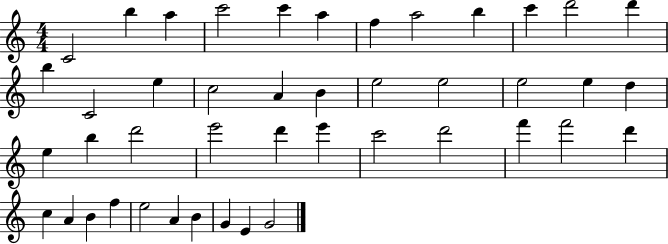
X:1
T:
M:4/4
L:1/8
K:C
C4 b2 a2 | c'4 c'2 a2 | f2 a4 b2 | c'2 d'4 d'2 |
b2 C4 e2 | c4 A2 B2 | e4 e4 | e4 e2 d2 |
e2 b2 d'4 | e'4 d'2 e'2 | c'4 d'4 | f'2 f'4 d'2 |
c2 A2 B2 f2 | e4 A2 B2 | G2 E2 G4 |]